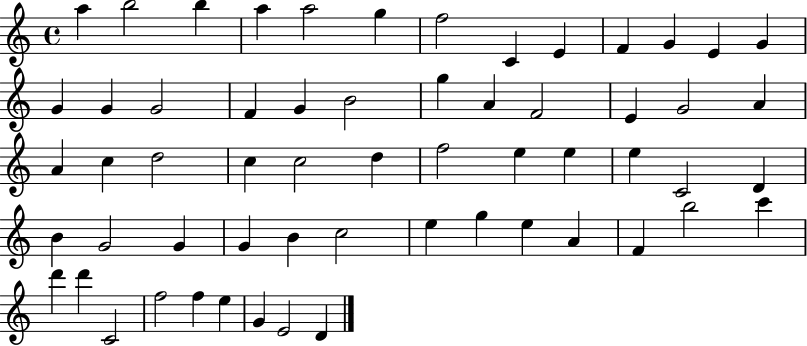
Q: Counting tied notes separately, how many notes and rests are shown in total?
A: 59